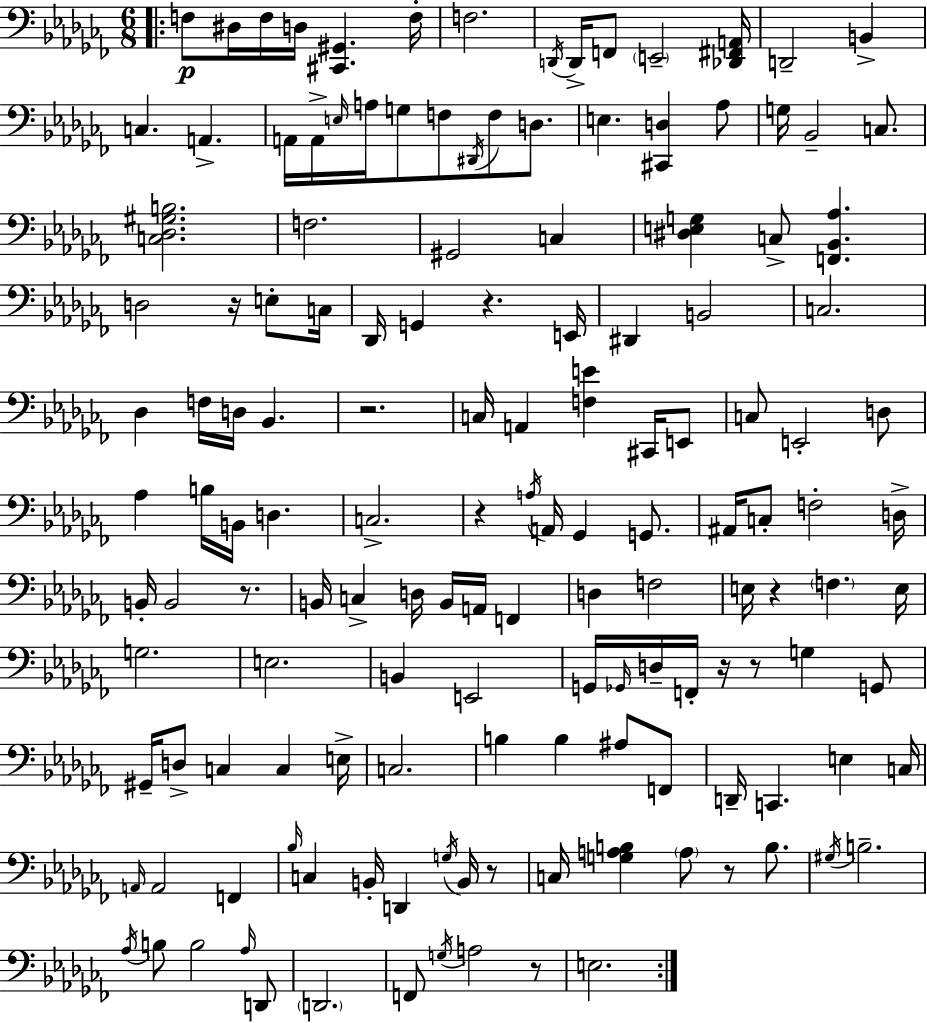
F3/e D#3/s F3/s D3/s [C#2,G#2]/q. F3/s F3/h. {D2/s} D2/s F2/e E2/h [Db2,F#2,A2]/s D2/h B2/q C3/q. A2/q. A2/s A2/s {E3/s} A3/s G3/e F3/e {D#2/s} F3/e D3/e. E3/q. [C#2,D3]/q Ab3/e G3/s Bb2/h C3/e. [C3,Db3,G#3,B3]/h. F3/h. G#2/h C3/q [D#3,E3,G3]/q C3/e [F2,Bb2,Ab3]/q. D3/h R/s E3/e C3/s Db2/s G2/q R/q. E2/s D#2/q B2/h C3/h. Db3/q F3/s D3/s Bb2/q. R/h. C3/s A2/q [F3,E4]/q C#2/s E2/e C3/e E2/h D3/e Ab3/q B3/s B2/s D3/q. C3/h. R/q {A3/s} A2/s Gb2/q G2/e. A#2/s C3/e F3/h D3/s B2/s B2/h R/e. B2/s C3/q D3/s B2/s A2/s F2/q D3/q F3/h E3/s R/q F3/q. E3/s G3/h. E3/h. B2/q E2/h G2/s {Gb2/s} D3/s F2/s R/s R/e G3/q G2/e G#2/s D3/e C3/q C3/q E3/s C3/h. B3/q B3/q A#3/e F2/e D2/s C2/q. E3/q C3/s {A2/s} A2/h F2/q {Bb3/s} C3/q B2/s D2/q {G3/s} B2/s R/e C3/s [G3,A3,B3]/q A3/e R/e B3/e. {G#3/s} B3/h. {Ab3/s} B3/e B3/h {Ab3/s} D2/e D2/h. F2/e {G3/s} A3/h R/e E3/h.